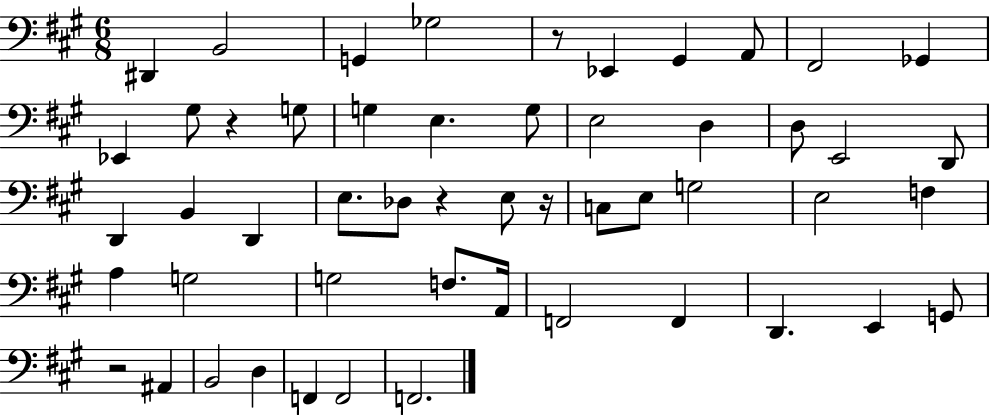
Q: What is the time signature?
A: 6/8